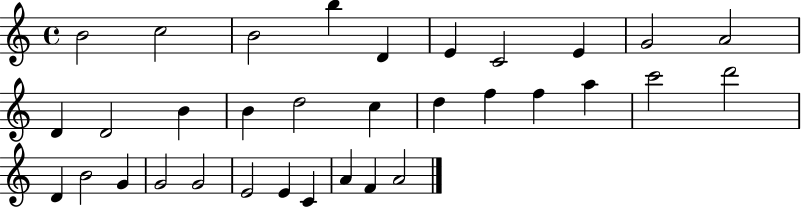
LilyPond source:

{
  \clef treble
  \time 4/4
  \defaultTimeSignature
  \key c \major
  b'2 c''2 | b'2 b''4 d'4 | e'4 c'2 e'4 | g'2 a'2 | \break d'4 d'2 b'4 | b'4 d''2 c''4 | d''4 f''4 f''4 a''4 | c'''2 d'''2 | \break d'4 b'2 g'4 | g'2 g'2 | e'2 e'4 c'4 | a'4 f'4 a'2 | \break \bar "|."
}